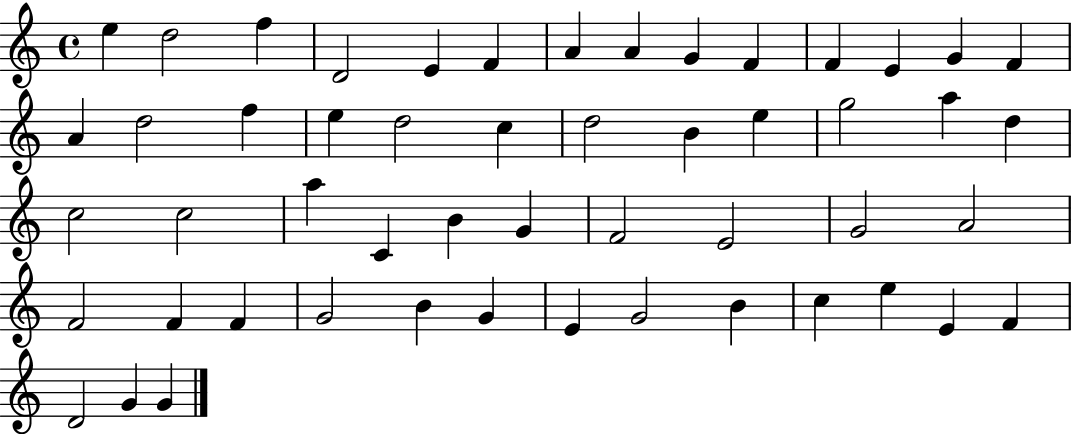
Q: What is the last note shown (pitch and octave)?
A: G4